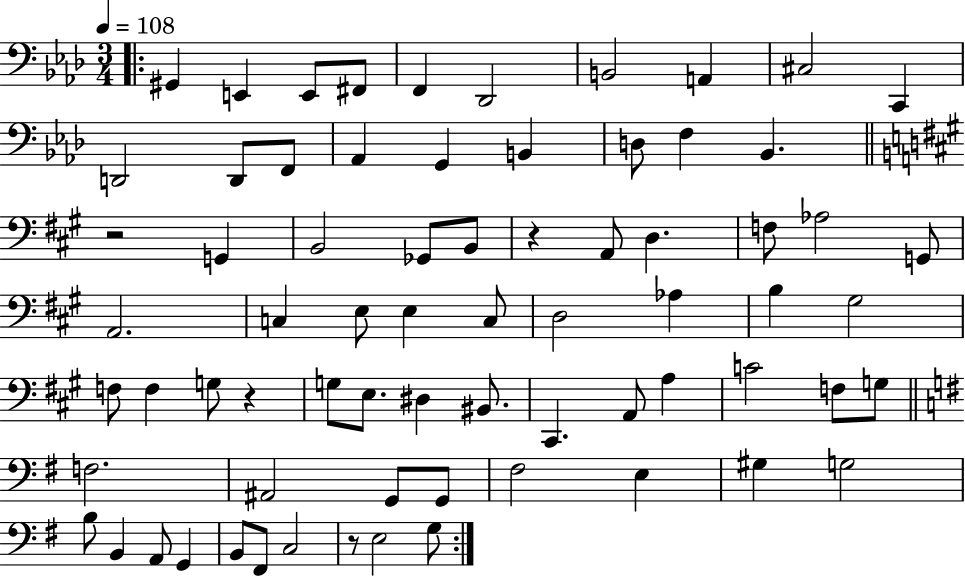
{
  \clef bass
  \numericTimeSignature
  \time 3/4
  \key aes \major
  \tempo 4 = 108
  \repeat volta 2 { \bar ".|:" gis,4 e,4 e,8 fis,8 | f,4 des,2 | b,2 a,4 | cis2 c,4 | \break d,2 d,8 f,8 | aes,4 g,4 b,4 | d8 f4 bes,4. | \bar "||" \break \key a \major r2 g,4 | b,2 ges,8 b,8 | r4 a,8 d4. | f8 aes2 g,8 | \break a,2. | c4 e8 e4 c8 | d2 aes4 | b4 gis2 | \break f8 f4 g8 r4 | g8 e8. dis4 bis,8. | cis,4. a,8 a4 | c'2 f8 g8 | \break \bar "||" \break \key g \major f2. | ais,2 g,8 g,8 | fis2 e4 | gis4 g2 | \break b8 b,4 a,8 g,4 | b,8 fis,8 c2 | r8 e2 g8 | }
}